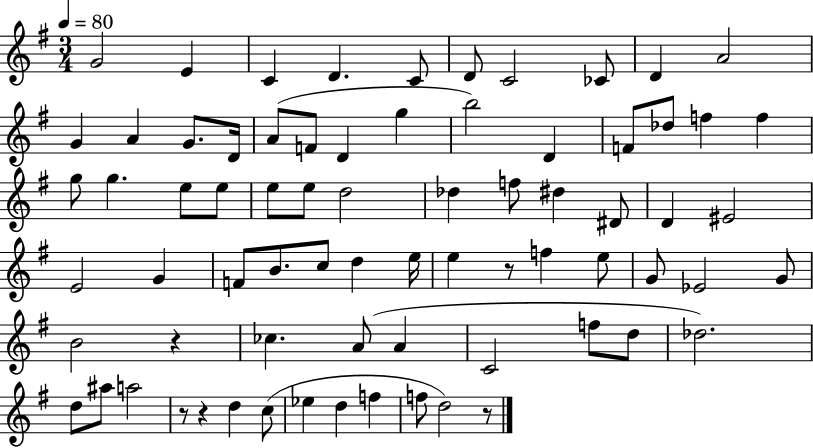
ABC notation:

X:1
T:
M:3/4
L:1/8
Q:1/4=80
K:G
G4 E2 | C2 D3 C | D C4 _C | D2 A4 |
G2 A2 G3/2 D/2 | (A =F D2 g2 | b4) D2 | =F _d =f2 =f2 |
g g3 e e | e e d4 | _d2 =f ^d2 ^D | D2 ^E4 |
E4 G2 | =F B3/2 c d2 e/2 | e2 z =f2 e | G _E4 G |
B4 z2 | _c3 (A A2 | C4 =f d | _d6) |
d ^a =a4 | z z2 d2 (c | _e2 d2 =f2 | =f d4) z |]